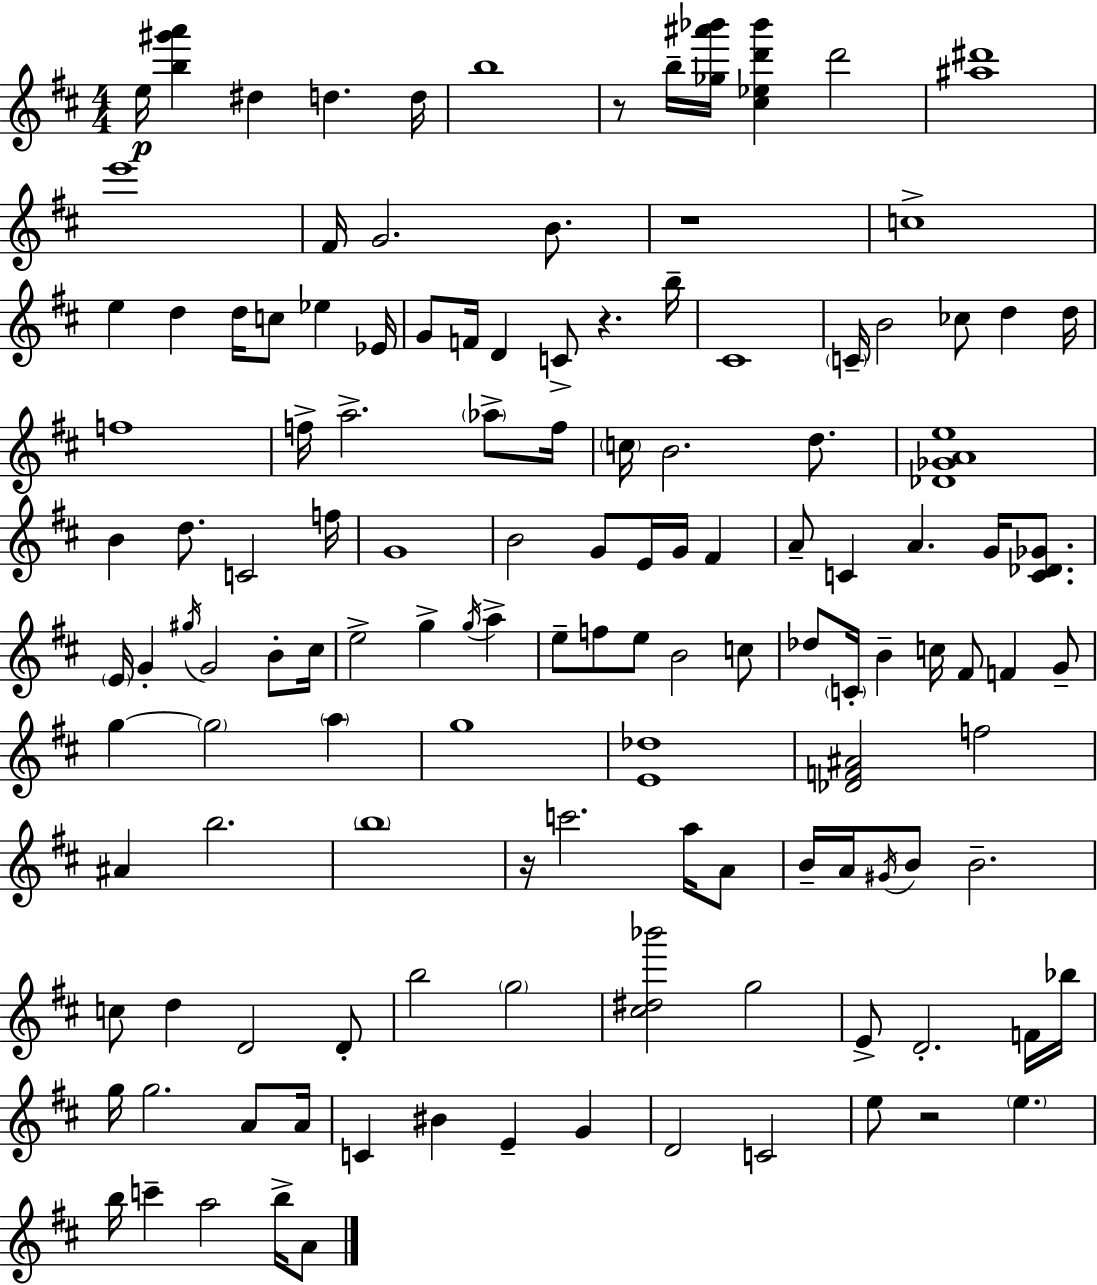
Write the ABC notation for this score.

X:1
T:
M:4/4
L:1/8
K:D
!p!e/2 [b^g'a']2 ^d2 =d3 =d/2 | b8 | z !tenuto!b/2 [_g^a'_b']/2 [c_ed'_b']2 d'4 | [^a^d']8 |
e'8 | F/2 G6 B3/2 | z8 | !accent!=c8 |
e2 d2 d/2 =c _e2 _E/2 | G =F/2 D2 !accent!=C z3 !tenuto!b/2 | C8 | !tenuto!=C/2 B4 _c d2 d/2 |
=f8 | !accent!=f/2 !accent!a6 !accent!_a =f/2 | =c/2 B6 d3/2 | [_D_GAe]8 |
B2 d3/2 =C4 =f/2 | G8 | B4 G E/2 G/2 F2 | !tenuto!A =C2 A3 G/2 [=C_D_G]3/2 |
E/2 .G2 {/^g/2} =G4 .B c/2 | !accent!e4 !accent!g2 {/g/2} !accent!a2 | !tenuto!e =f e B4 =c | _d .=C/2 !tenuto!B2 =c/2 F =F2 !tenuto!G |
g2- g4 a2 | g8 | [E_d]8 | [_D=F^A]4 =f4 |
^A2 b6 | b8 | z/2 =c'6 a/2 A | !tenuto!B/2 A/2 {/^G/2} B !tenuto!B6 |
=c d2 D4 .D | b4 g4 | [c^d_b']4 g4 | !accent!E .D6 =F/2 _b/2 |
g/2 g6 A A/2 | =C2 ^B2 !tenuto!E2 G2 | D4 =C4 | e z4 e3 |
b/2 !tenuto!=c'2 a4 !accent!b/2 A |]